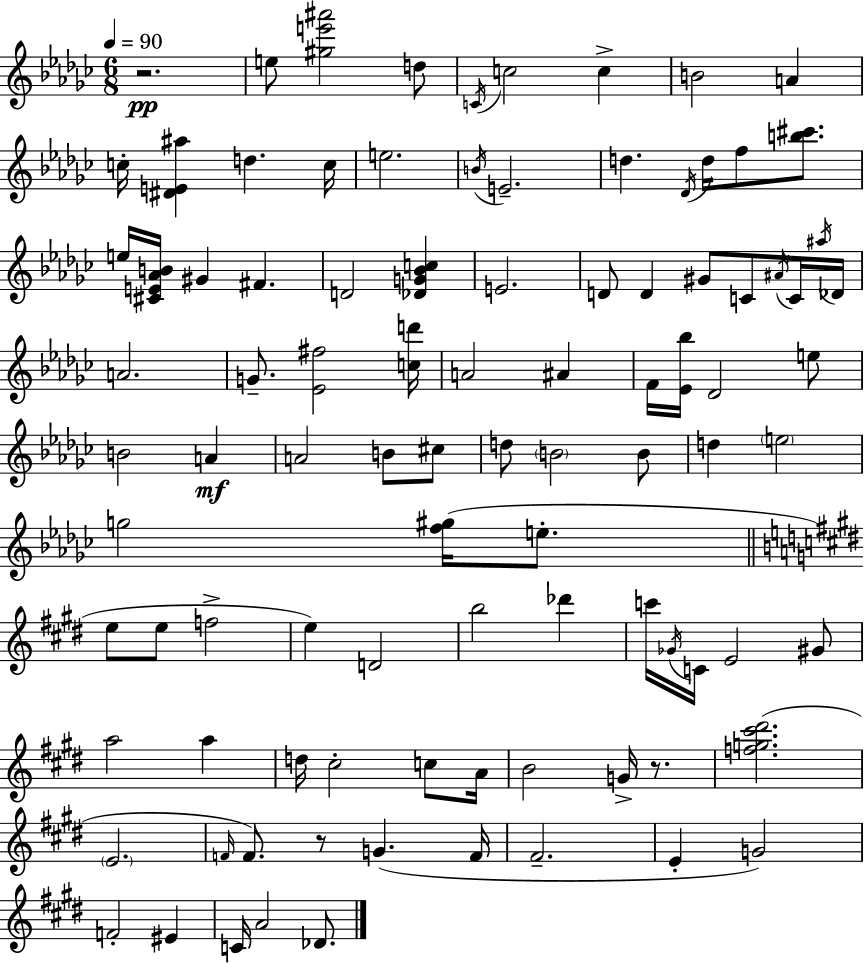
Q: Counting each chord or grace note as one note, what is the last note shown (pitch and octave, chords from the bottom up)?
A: Db4